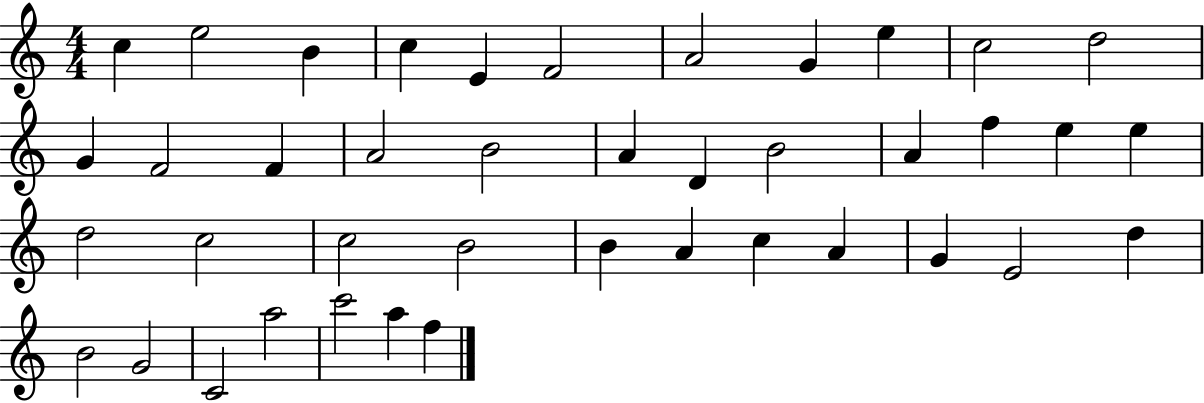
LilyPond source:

{
  \clef treble
  \numericTimeSignature
  \time 4/4
  \key c \major
  c''4 e''2 b'4 | c''4 e'4 f'2 | a'2 g'4 e''4 | c''2 d''2 | \break g'4 f'2 f'4 | a'2 b'2 | a'4 d'4 b'2 | a'4 f''4 e''4 e''4 | \break d''2 c''2 | c''2 b'2 | b'4 a'4 c''4 a'4 | g'4 e'2 d''4 | \break b'2 g'2 | c'2 a''2 | c'''2 a''4 f''4 | \bar "|."
}